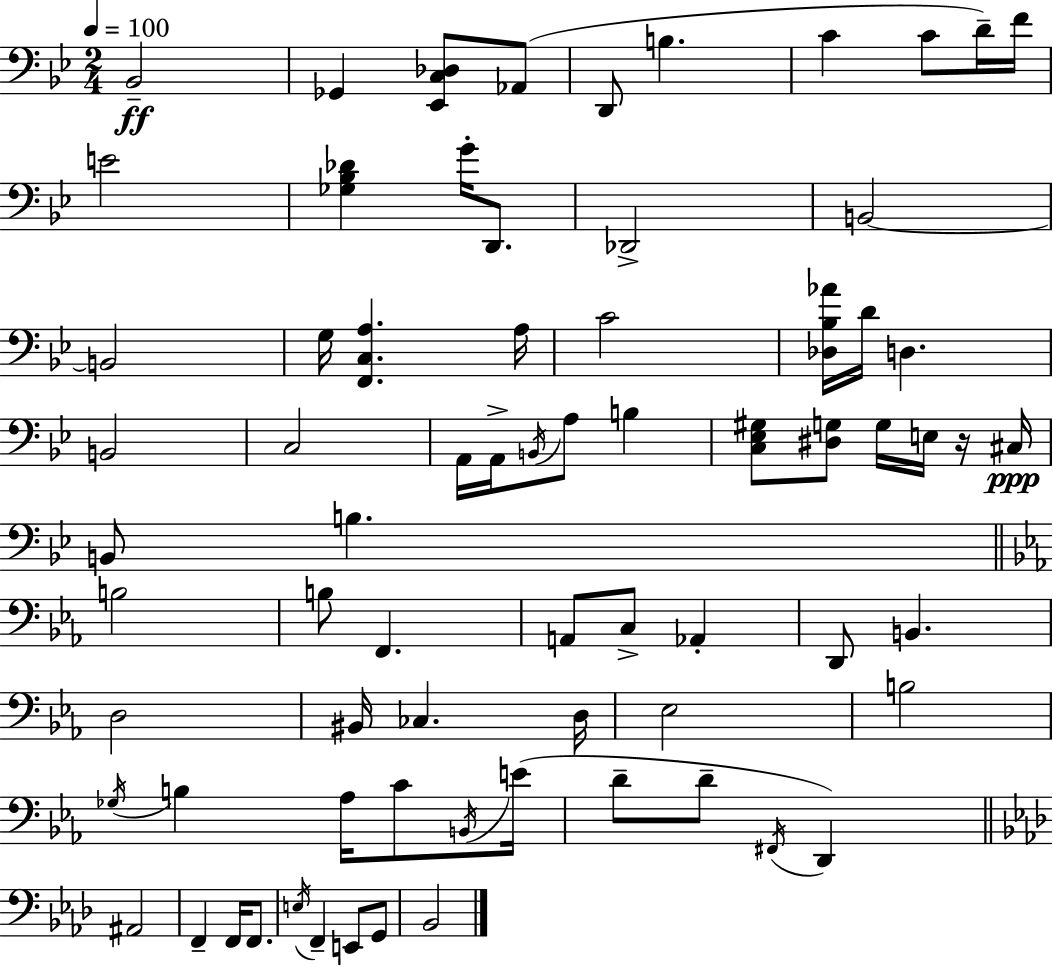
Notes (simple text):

Bb2/h Gb2/q [Eb2,C3,Db3]/e Ab2/e D2/e B3/q. C4/q C4/e D4/s F4/s E4/h [Gb3,Bb3,Db4]/q G4/s D2/e. Db2/h B2/h B2/h G3/s [F2,C3,A3]/q. A3/s C4/h [Db3,Bb3,Ab4]/s D4/s D3/q. B2/h C3/h A2/s A2/s {B2/s} A3/e B3/q [C3,Eb3,G#3]/e [D#3,G3]/e G3/s E3/s R/s C#3/s B2/e B3/q. B3/h B3/e F2/q. A2/e C3/e Ab2/q D2/e B2/q. D3/h B#2/s Cb3/q. D3/s Eb3/h B3/h {Gb3/s} B3/q Ab3/s C4/e {B2/s} E4/s D4/e D4/e {F#2/s} D2/q A#2/h F2/q F2/s F2/e. {E3/s} F2/q E2/e G2/e Bb2/h